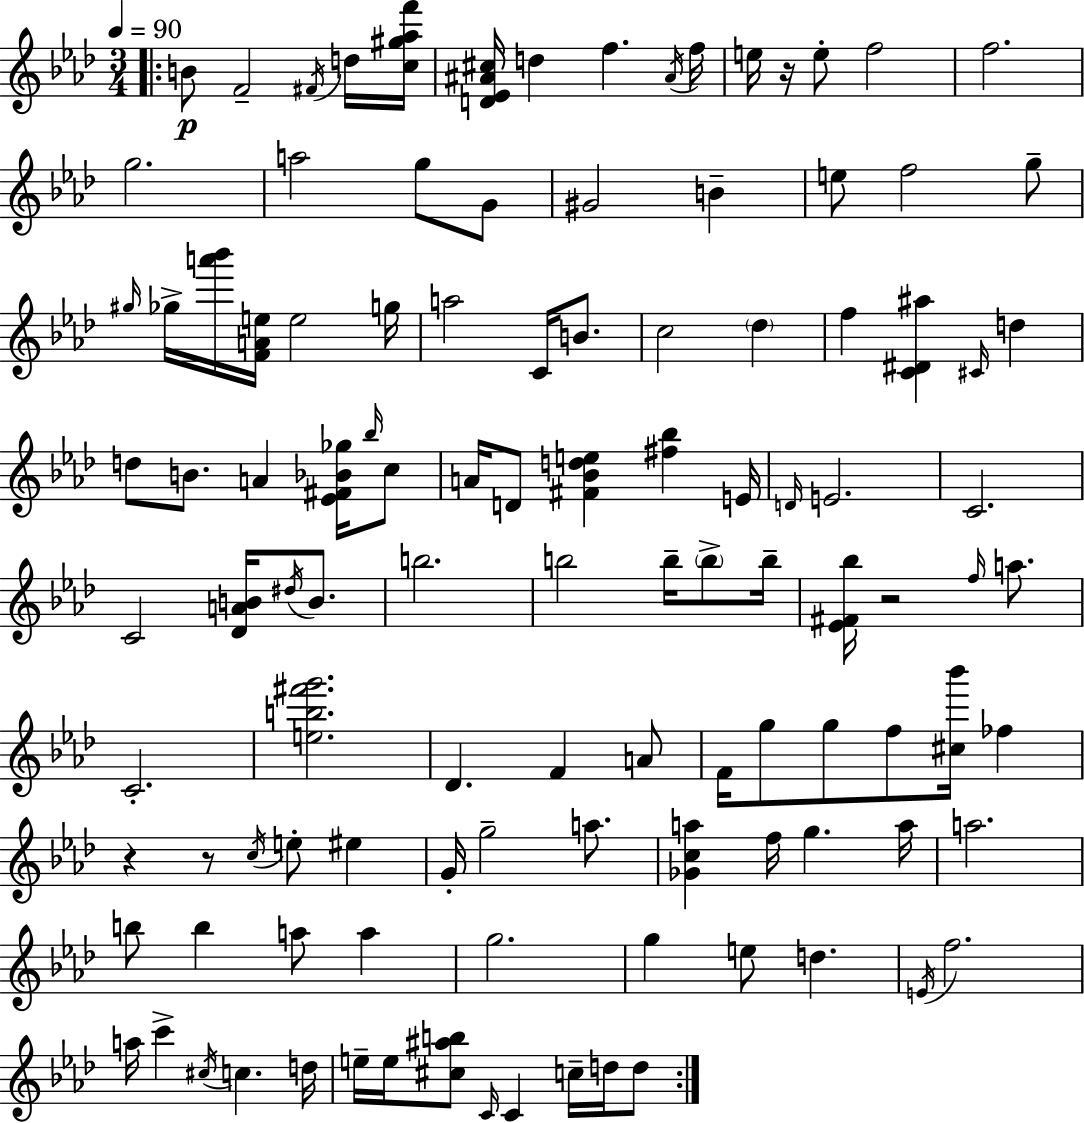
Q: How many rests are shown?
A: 4